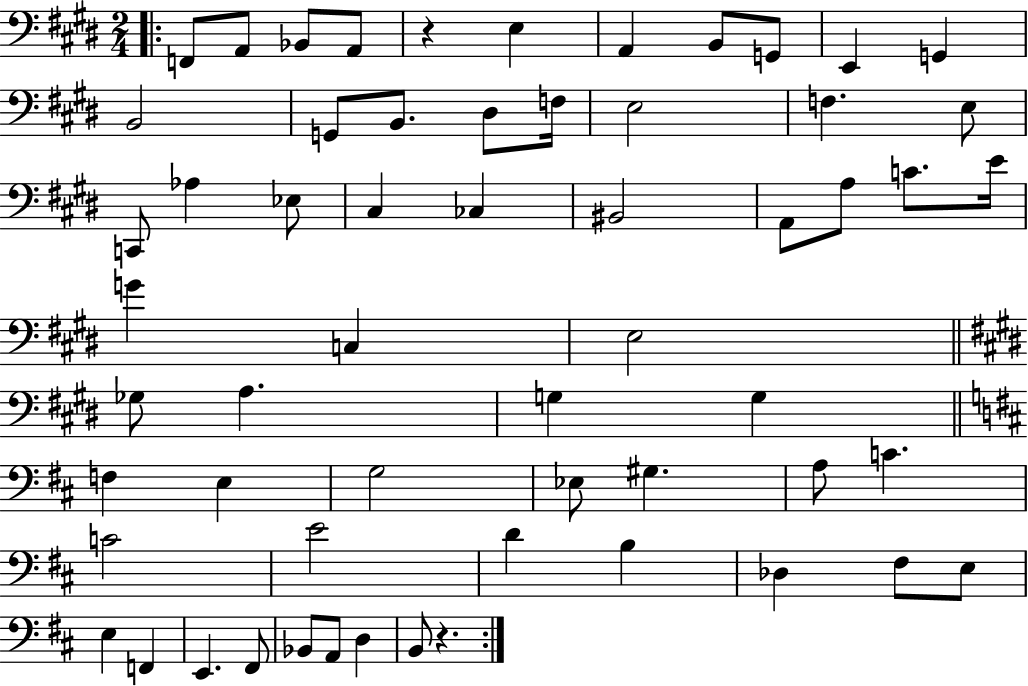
X:1
T:
M:2/4
L:1/8
K:E clef=bass
|: =F,, A,, _B,, A,, | z2 E,2 | A,,2 B,, =G,, | E,,2 =G,,2 |
B,,4 | =G,, B,,3/2 D, =F,/2 | E,4 | =F,3 E, |
=C,, _A,2 _E, | C,2 _C,2 | ^B,,4 | A,, A, =C3/2 E/2 |
=G2 =C,2 | E,4 ||
K:E clef=bass
_G, A,3 | =G,2 =G,2 ||
K:Bm clef=bass
=F,2 E,2 | G,4 | _E, ^G,3 | A, =C3 |
=C4 | E4 | D2 B,2 | _D,2 F, E, |
E,2 =F,,2 | E,,3 F,, | _B,, A,, D,2 | B,, z3 :|